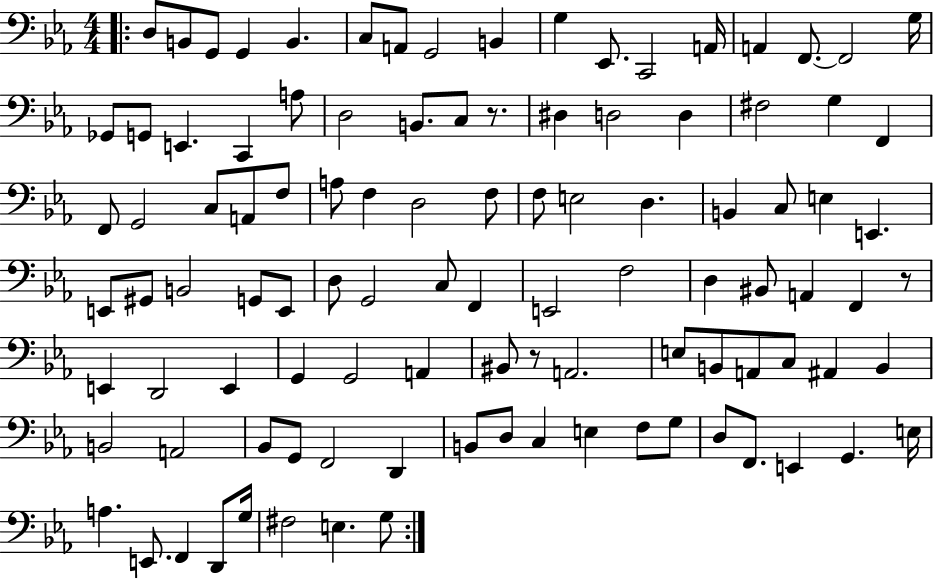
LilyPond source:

{
  \clef bass
  \numericTimeSignature
  \time 4/4
  \key ees \major
  \repeat volta 2 { \bar ".|:" d8 b,8 g,8 g,4 b,4. | c8 a,8 g,2 b,4 | g4 ees,8. c,2 a,16 | a,4 f,8.~ f,2 g16 | \break ges,8 g,8 e,4. c,4 a8 | d2 b,8. c8 r8. | dis4 d2 d4 | fis2 g4 f,4 | \break f,8 g,2 c8 a,8 f8 | a8 f4 d2 f8 | f8 e2 d4. | b,4 c8 e4 e,4. | \break e,8 gis,8 b,2 g,8 e,8 | d8 g,2 c8 f,4 | e,2 f2 | d4 bis,8 a,4 f,4 r8 | \break e,4 d,2 e,4 | g,4 g,2 a,4 | bis,8 r8 a,2. | e8 b,8 a,8 c8 ais,4 b,4 | \break b,2 a,2 | bes,8 g,8 f,2 d,4 | b,8 d8 c4 e4 f8 g8 | d8 f,8. e,4 g,4. e16 | \break a4. e,8. f,4 d,8 g16 | fis2 e4. g8 | }
}